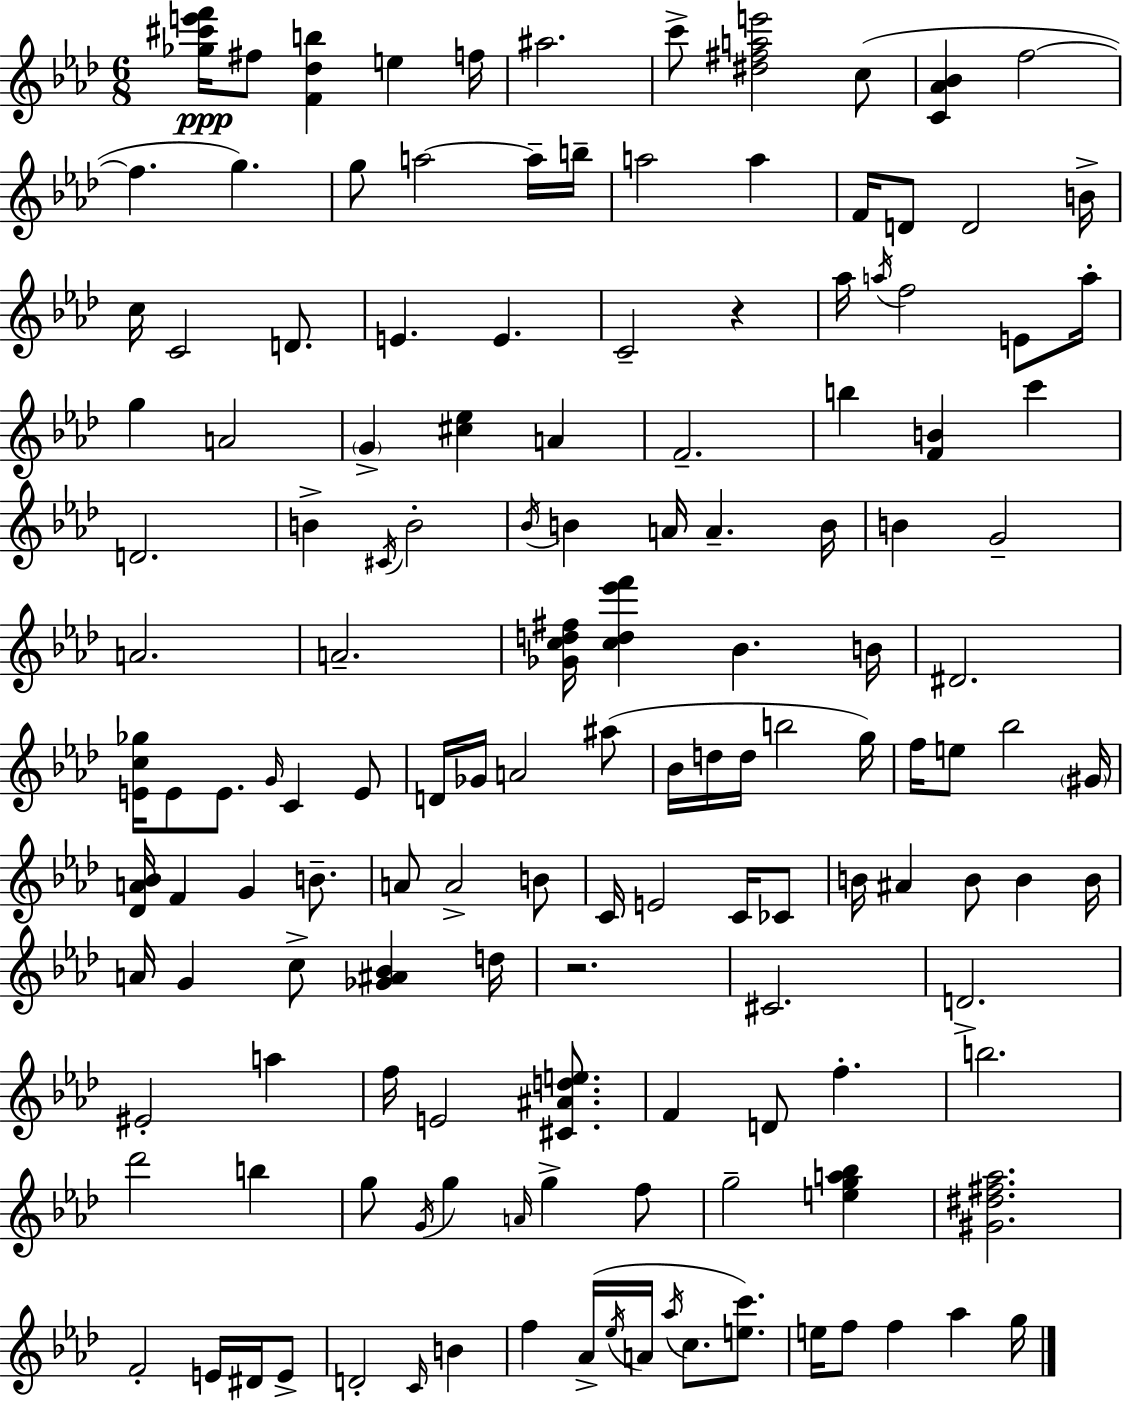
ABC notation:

X:1
T:
M:6/8
L:1/8
K:Fm
!ppp![_g^c'=e'f']/2 ^f [=Fd=b]2 =e2 =f/2 | ^a6 | !accent!c' [^d^f=a=e']4 (c | [CAB]2 f4- |
f3 g3) | g =a4- !tenuto!=a/2 !tenuto!=b/2 | =a4 =a2 | F/2 =D =D4 !accent!=B/2 |
c/2 C4 =D3/2 | =E3 =E3 | !tenuto!C4 z2 | a/2 {/=a/2} f4 =E .=a/2 |
g2 =A4 | !accent!G2 [^ce]2 =A2 | !tenuto!F6 | =b2 [F=B]2 c'2 |
=D6 | !accent!=B2 {/^C/2} .=B4 | {/B/2} =B2 =A/2 !tenuto!=A3 =B/2 | =B2 !tenuto!G4 |
=A6 | !tenuto!=A6 | [_Gc=d^f]/2 [c=de'=f']2 B3 =B/2 | ^D6 |
[=Ec_g]/2 =E =E3/2 {=G/2} C2 =E | =D/2 _G/2 =A4 (^a | B/2 =d/2 =d/2 =b4 g/2) | f/2 =e b4 ^G/2 |
[D=AB]/2 F2 G2 !tenuto!=B3/2 | =A !accent!=A4 =B | C/2 =E4 C/2 _C | =B/2 ^A2 =B =B2 =B/2 |
=A/2 G2 !accent!c [_G^AB]2 =d/2 | z6 | ^C6 | !accent!=D6 |
.^E4 =a2 | f/2 =E4 [^C^A=d=e]3/2 | F2 =D .f3 | =b6 |
d'4 =b2 | g {/G/2} g2 {=A/2} !accent!g2 f | !tenuto!g4 [=eg=ab]2 | [^G^d^fa]6 |
.F4 =E/2 ^D/2 !accent!=E | .=D4 {C/2} =B2 | f2 (!accent!A/2 {/e/2} =A/2 {/_a/2} c3/2 [=ec']3/2) | =e/2 f f2 a2 g/2 |]